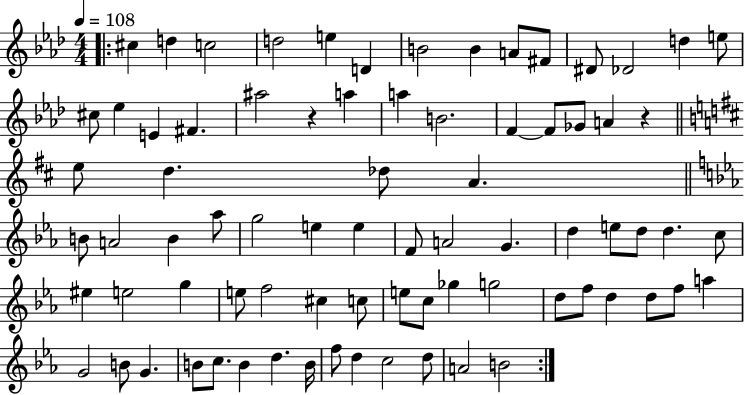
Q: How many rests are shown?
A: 2